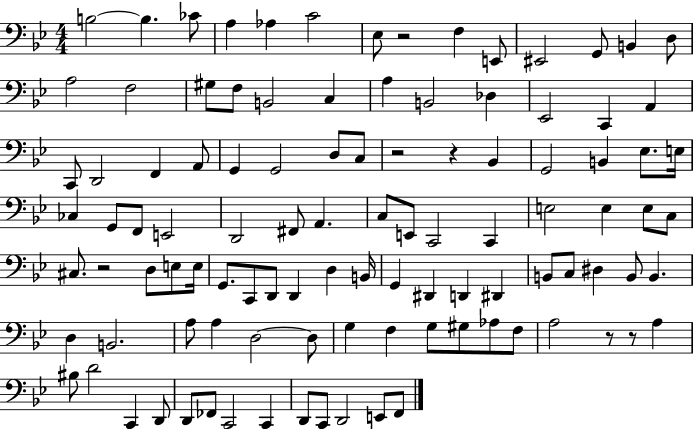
B3/h B3/q. Cb4/e A3/q Ab3/q C4/h Eb3/e R/h F3/q E2/e E#2/h G2/e B2/q D3/e A3/h F3/h G#3/e F3/e B2/h C3/q A3/q B2/h Db3/q Eb2/h C2/q A2/q C2/e D2/h F2/q A2/e G2/q G2/h D3/e C3/e R/h R/q Bb2/q G2/h B2/q Eb3/e. E3/s Cb3/q G2/e F2/e E2/h D2/h F#2/e A2/q. C3/e E2/e C2/h C2/q E3/h E3/q E3/e C3/e C#3/e. R/h D3/e E3/e E3/s G2/e. C2/e D2/e D2/q D3/q B2/s G2/q D#2/q D2/q D#2/q B2/e C3/e D#3/q B2/e B2/q. D3/q B2/h. A3/e A3/q D3/h D3/e G3/q F3/q G3/e G#3/e Ab3/e F3/e A3/h R/e R/e A3/q B#3/e D4/h C2/q D2/e D2/e Fb2/e C2/h C2/q D2/e C2/e D2/h E2/e F2/e